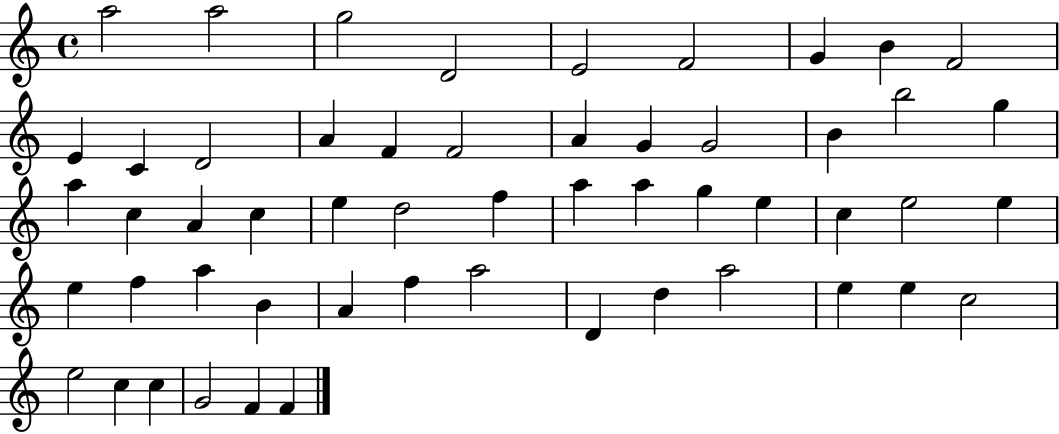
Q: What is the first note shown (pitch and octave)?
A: A5